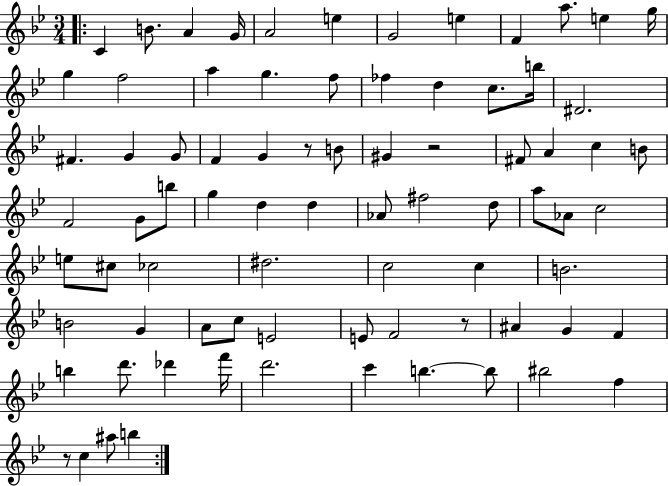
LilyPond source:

{
  \clef treble
  \numericTimeSignature
  \time 3/4
  \key bes \major
  \repeat volta 2 { \bar ".|:" c'4 b'8. a'4 g'16 | a'2 e''4 | g'2 e''4 | f'4 a''8. e''4 g''16 | \break g''4 f''2 | a''4 g''4. f''8 | fes''4 d''4 c''8. b''16 | dis'2. | \break fis'4. g'4 g'8 | f'4 g'4 r8 b'8 | gis'4 r2 | fis'8 a'4 c''4 b'8 | \break f'2 g'8 b''8 | g''4 d''4 d''4 | aes'8 fis''2 d''8 | a''8 aes'8 c''2 | \break e''8 cis''8 ces''2 | dis''2. | c''2 c''4 | b'2. | \break b'2 g'4 | a'8 c''8 e'2 | e'8 f'2 r8 | ais'4 g'4 f'4 | \break b''4 d'''8. des'''4 f'''16 | d'''2. | c'''4 b''4.~ b''8 | bis''2 f''4 | \break r8 c''4 ais''8 b''4 | }
}